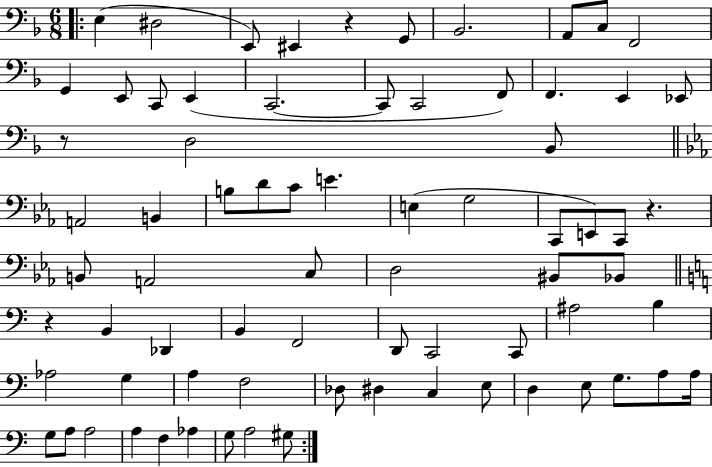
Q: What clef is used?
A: bass